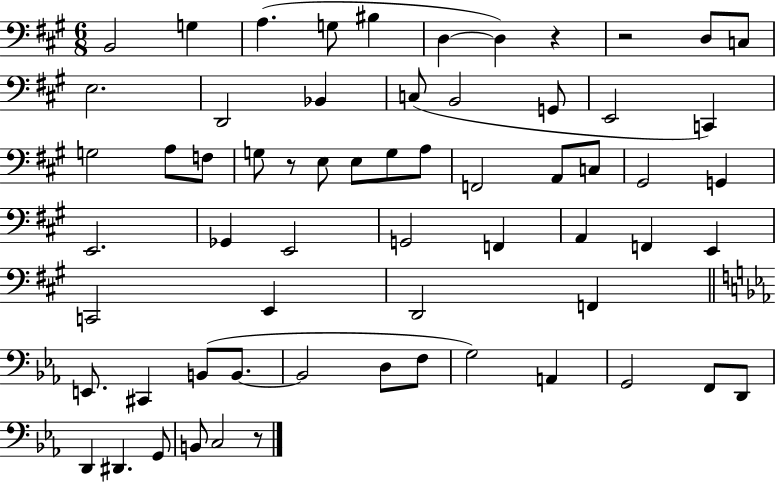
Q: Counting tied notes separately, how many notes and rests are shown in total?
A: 63